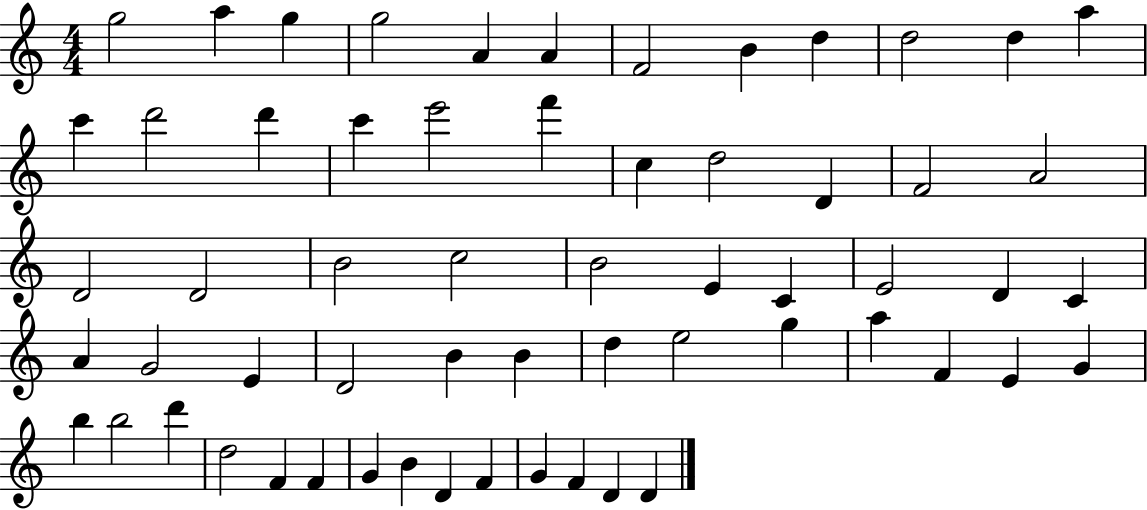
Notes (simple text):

G5/h A5/q G5/q G5/h A4/q A4/q F4/h B4/q D5/q D5/h D5/q A5/q C6/q D6/h D6/q C6/q E6/h F6/q C5/q D5/h D4/q F4/h A4/h D4/h D4/h B4/h C5/h B4/h E4/q C4/q E4/h D4/q C4/q A4/q G4/h E4/q D4/h B4/q B4/q D5/q E5/h G5/q A5/q F4/q E4/q G4/q B5/q B5/h D6/q D5/h F4/q F4/q G4/q B4/q D4/q F4/q G4/q F4/q D4/q D4/q